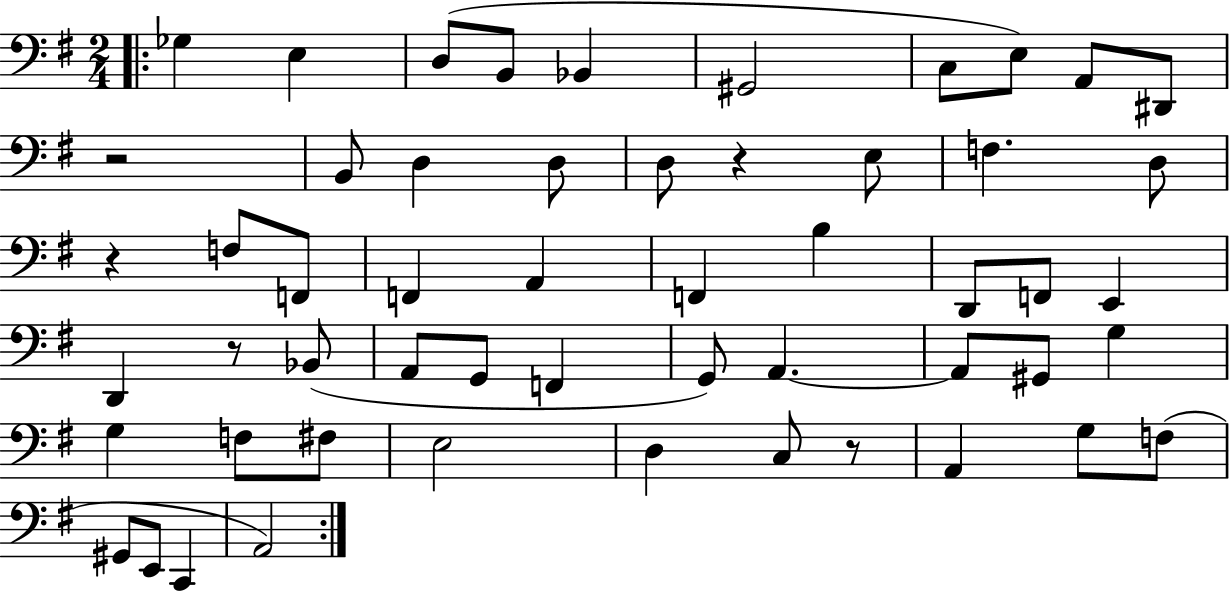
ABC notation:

X:1
T:
M:2/4
L:1/8
K:G clef=bass
|: _G,2 E,2 | (D, B,, _B,,2 | ^G,,4 | C, E,) A,, ^D,, |
z4 | B,, D,2 D, | D, z2 E, | =F,3 D, |
z2 =F, =F,, | =F,,2 A,,2 | =F,,2 B,2 | D,, =F,, E,,2 |
D,,2 z (_B,, | A,, G,, =F,,2 | G,,) A,,3- | A,, ^G,, =G,2 |
G,2 =F, ^F, | E,4 | D,2 C, z | A,,2 G, (=F, |
^G,, E,, C,,2 | A,,4) :|